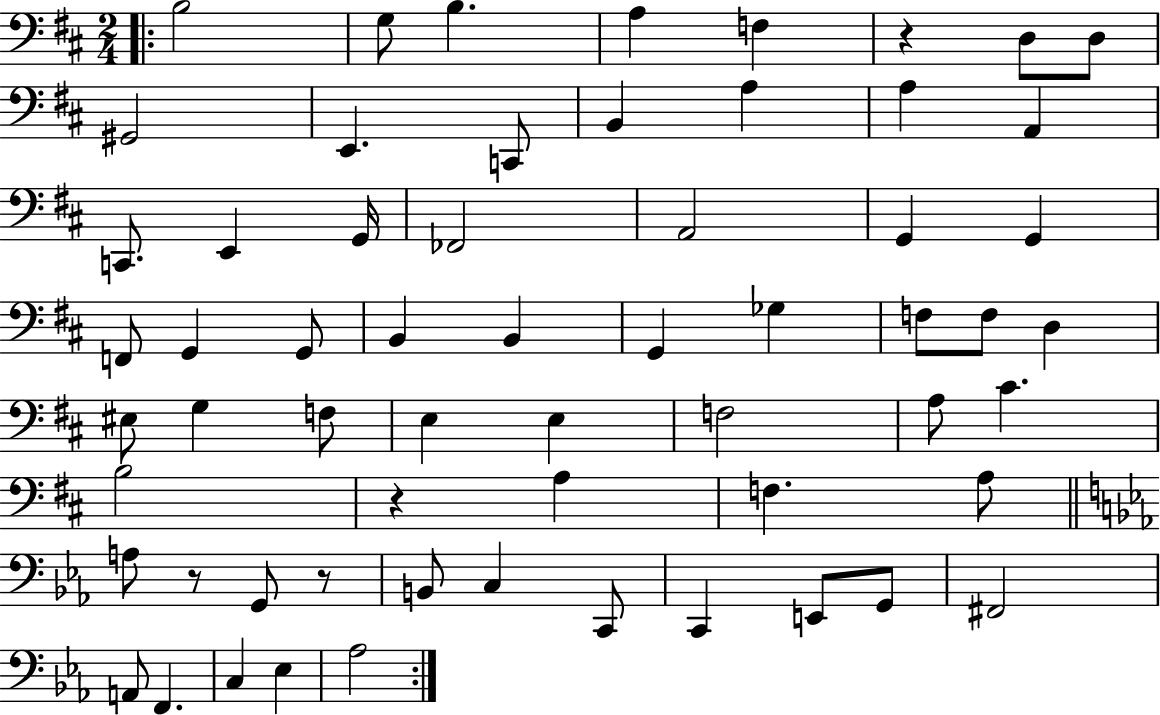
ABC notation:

X:1
T:
M:2/4
L:1/8
K:D clef=bass
|: B,4 | G, B,3 | A,2 =F,2 | z2 D, D, |
^G,,4 | E,,3 =C,, | B,,2 A,2 | A,2 A,,2 |
=C,,3/2 E,,2 G,,/2 | _F,,4 | A,,4 | G,,2 G,,2 |
=F,, G,,2 G,, | B,,2 B,,2 | G,,2 _G,2 | =F, =F, D,2 |
^E, G,2 =F, | E,2 E,2 | =F,4 | A, C3 |
B,4 | z2 A,2 | =F,3 A, ||
K:Cm clef=bass
=A, z G,, z | =B,, C,2 C,, | C,,2 =E,, G,, | ^F,,4 |
=A,, F,,3 | C,2 E,2 | A,4 :|